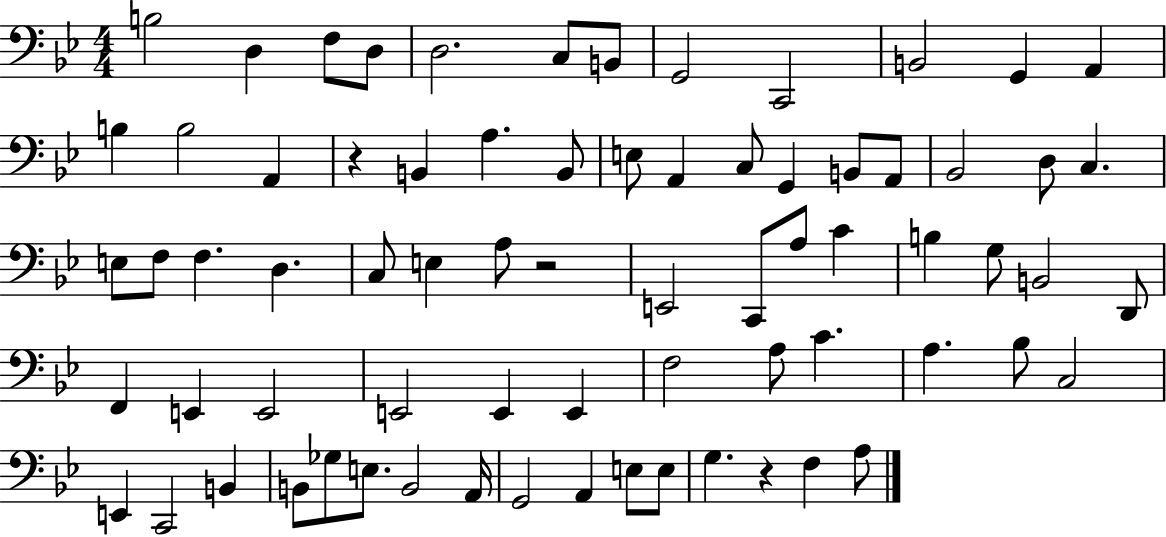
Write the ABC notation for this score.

X:1
T:
M:4/4
L:1/8
K:Bb clef=bass
=B,4 D,2 F, D, | D,6 C, =B,, | G,,4 C,,4 | =B,,4 G,,2 A,,2 |
=B,2 =B,4 A,,2 | z2 =B,,2 A,3 =B,, | =E, A,,2 C, G,,2 =B,, A,, | B,,4 D, C,3 |
=E, F, F,3 D,3 | C, =E,2 A, z4 | =E,,4 C,, A, C2 | =B,2 G, =B,,4 D,, |
F,,2 =E,,2 =E,,4 | =E,,4 =E,,2 =E,,2 | F,4 A, C3 | A,3 B, C,4 |
=E,,2 C,,4 =B,,2 | =B,, _G, =E,3/2 =B,,4 A,,/2 | G,,4 A,,2 =E, =E, | G,3 z2 F,2 A, |]